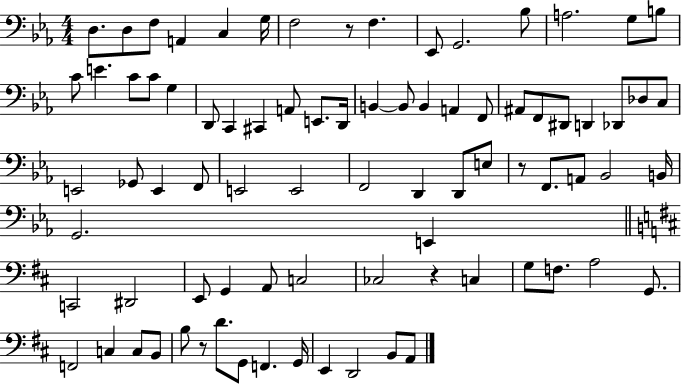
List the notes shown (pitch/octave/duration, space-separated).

D3/e. D3/e F3/e A2/q C3/q G3/s F3/h R/e F3/q. Eb2/e G2/h. Bb3/e A3/h. G3/e B3/e C4/e E4/q. C4/e C4/e G3/q D2/e C2/q C#2/q A2/e E2/e. D2/s B2/q B2/e B2/q A2/q F2/e A#2/e F2/e D#2/e D2/q Db2/e Db3/e C3/e E2/h Gb2/e E2/q F2/e E2/h E2/h F2/h D2/q D2/e E3/e R/e F2/e. A2/e Bb2/h B2/s G2/h. E2/q C2/h D#2/h E2/e G2/q A2/e C3/h Cb3/h R/q C3/q G3/e F3/e. A3/h G2/e. F2/h C3/q C3/e B2/e B3/e R/e D4/e. G2/e F2/q. G2/s E2/q D2/h B2/e A2/e